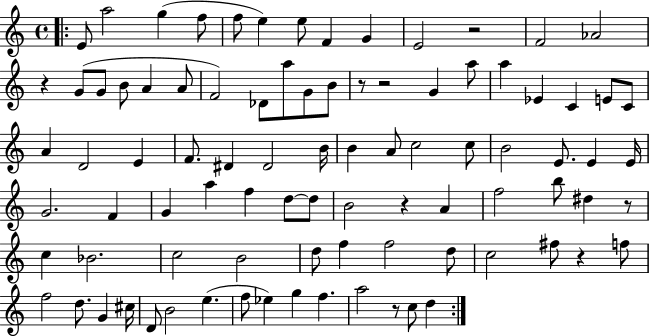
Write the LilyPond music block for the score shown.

{
  \clef treble
  \time 4/4
  \defaultTimeSignature
  \key c \major
  \repeat volta 2 { \bar ".|:" e'8 a''2 g''4( f''8 | f''8 e''4) e''8 f'4 g'4 | e'2 r2 | f'2 aes'2 | \break r4 g'8( g'8 b'8 a'4 a'8 | f'2) des'8 a''8 g'8 b'8 | r8 r2 g'4 a''8 | a''4 ees'4 c'4 e'8 c'8 | \break a'4 d'2 e'4 | f'8. dis'4 dis'2 b'16 | b'4 a'8 c''2 c''8 | b'2 e'8. e'4 e'16 | \break g'2. f'4 | g'4 a''4 f''4 d''8~ d''8 | b'2 r4 a'4 | f''2 b''8 dis''4 r8 | \break c''4 bes'2. | c''2 b'2 | d''8 f''4 f''2 d''8 | c''2 fis''8 r4 f''8 | \break f''2 d''8. g'4 cis''16 | d'8 b'2 e''4.( | f''8 ees''4) g''4 f''4. | a''2 r8 c''8 d''4 | \break }
}